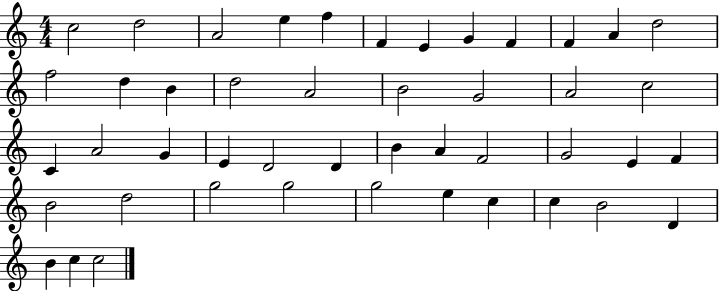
X:1
T:
M:4/4
L:1/8
K:C
c4 d4 | A4 e2 f2 | F2 E2 G2 F2 | F2 A2 d4 |
f4 d2 B2 | d4 A4 | B4 G4 | A4 c4 |
C2 A4 G2 | E2 D4 D2 | B2 A2 F4 | G4 E2 F2 |
B4 d4 | g4 g4 | g4 e2 c2 | c2 B4 D2 |
B2 c2 c4 |]